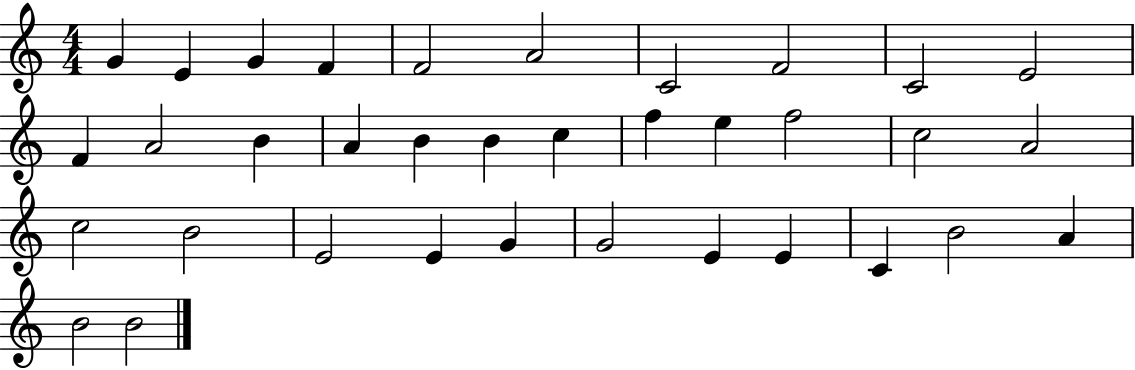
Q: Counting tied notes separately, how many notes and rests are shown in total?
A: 35